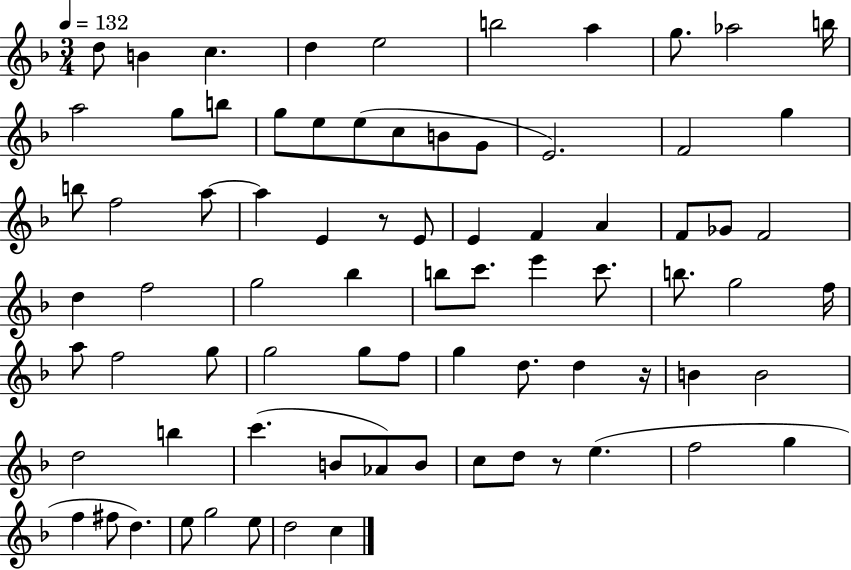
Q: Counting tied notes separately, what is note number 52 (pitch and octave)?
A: G5